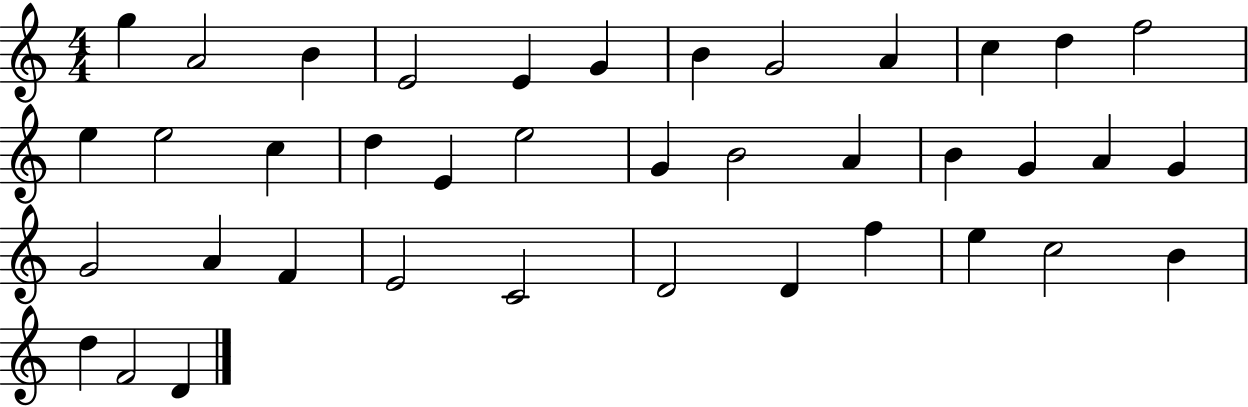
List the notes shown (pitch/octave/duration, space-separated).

G5/q A4/h B4/q E4/h E4/q G4/q B4/q G4/h A4/q C5/q D5/q F5/h E5/q E5/h C5/q D5/q E4/q E5/h G4/q B4/h A4/q B4/q G4/q A4/q G4/q G4/h A4/q F4/q E4/h C4/h D4/h D4/q F5/q E5/q C5/h B4/q D5/q F4/h D4/q